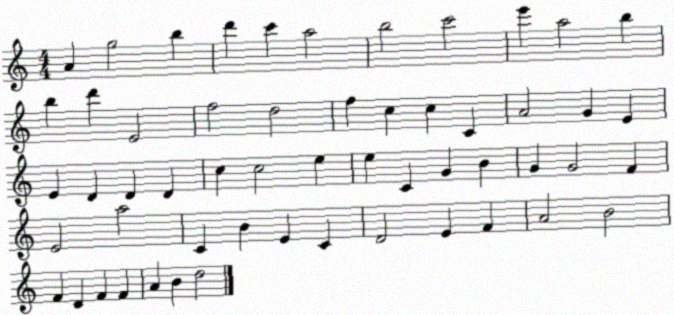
X:1
T:
M:4/4
L:1/8
K:C
A2 g4 b2 | d'2 c'2 a4 | b4 c'4 | e'2 a4 b2 |
b2 d'2 E4 | f4 d4 | f2 c2 c2 C2 | A4 G2 E2 |
E2 D2 D2 D2 | c2 c4 e2 | e2 C2 G2 B2 | G2 G4 F2 |
E4 a4 | C2 B2 E2 C2 | D4 E2 F2 | A4 B4 |
F2 D2 F2 F2 | A2 B2 d4 |]